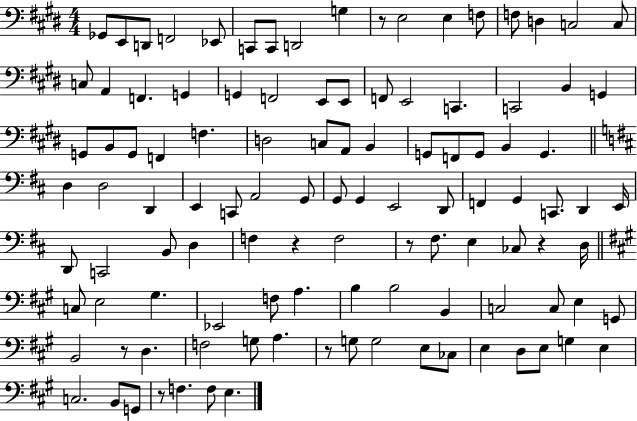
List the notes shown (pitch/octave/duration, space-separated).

Gb2/e E2/e D2/e F2/h Eb2/e C2/e C2/e D2/h G3/q R/e E3/h E3/q F3/e F3/e D3/q C3/h C3/e C3/e A2/q F2/q. G2/q G2/q F2/h E2/e E2/e F2/e E2/h C2/q. C2/h B2/q G2/q G2/e B2/e G2/e F2/q F3/q. D3/h C3/e A2/e B2/q G2/e F2/e G2/e B2/q G2/q. D3/q D3/h D2/q E2/q C2/e A2/h G2/e G2/e G2/q E2/h D2/e F2/q G2/q C2/e. D2/q E2/s D2/e C2/h B2/e D3/q F3/q R/q F3/h R/e F#3/e. E3/q Cb3/e R/q D3/s C3/e E3/h G#3/q. Eb2/h F3/e A3/q. B3/q B3/h B2/q C3/h C3/e E3/q G2/e B2/h R/e D3/q. F3/h G3/e A3/q. R/e G3/e G3/h E3/e Cb3/e E3/q D3/e E3/e G3/q E3/q C3/h. B2/e G2/e R/e F3/q. F3/e E3/q.